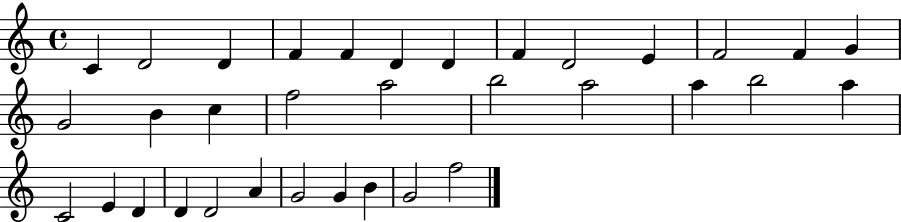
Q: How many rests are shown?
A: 0